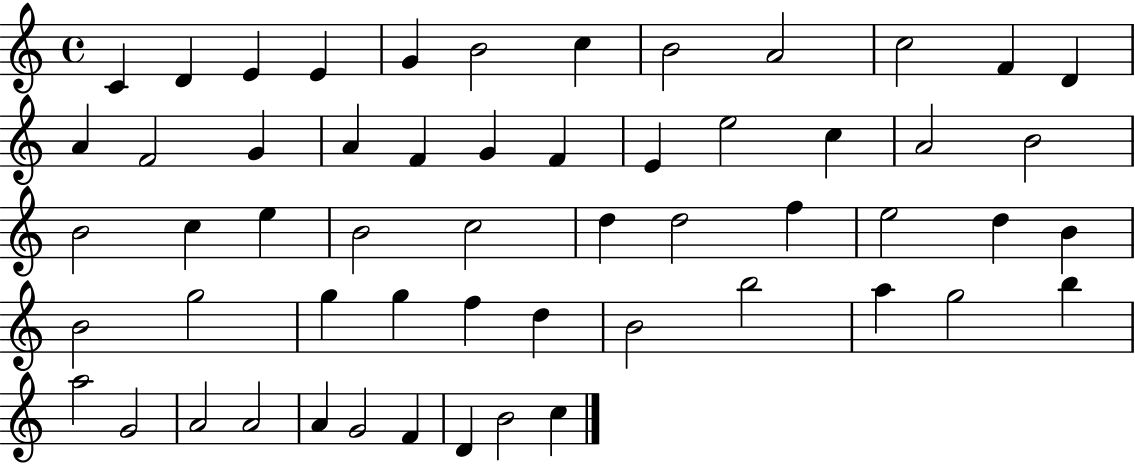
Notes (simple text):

C4/q D4/q E4/q E4/q G4/q B4/h C5/q B4/h A4/h C5/h F4/q D4/q A4/q F4/h G4/q A4/q F4/q G4/q F4/q E4/q E5/h C5/q A4/h B4/h B4/h C5/q E5/q B4/h C5/h D5/q D5/h F5/q E5/h D5/q B4/q B4/h G5/h G5/q G5/q F5/q D5/q B4/h B5/h A5/q G5/h B5/q A5/h G4/h A4/h A4/h A4/q G4/h F4/q D4/q B4/h C5/q